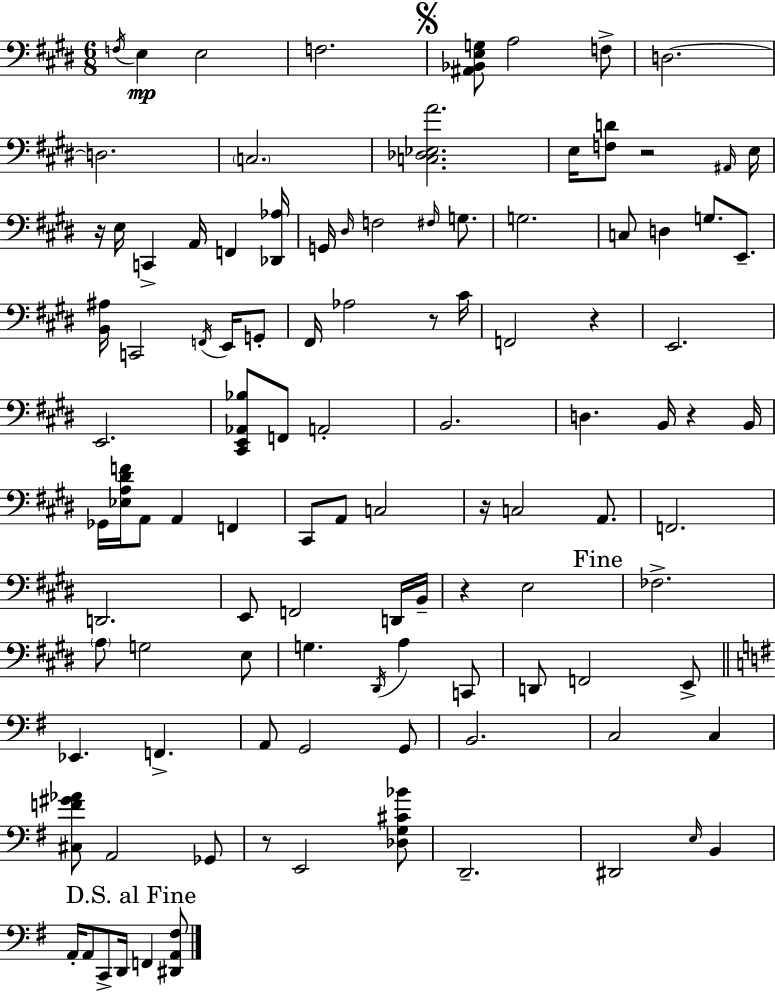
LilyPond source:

{
  \clef bass
  \numericTimeSignature
  \time 6/8
  \key e \major
  \acciaccatura { f16 }\mp e4 e2 | f2. | \mark \markup { \musicglyph "scripts.segno" } <ais, bes, e g>8 a2 f8-> | d2.~ | \break d2. | \parenthesize c2. | <c des ees a'>2. | e16 <f d'>8 r2 \grace { ais,16 } e16 | \break r16 e16 c,4-> a,16 f,4 <des, aes>16 | g,16 \grace { dis16 } f2 \grace { fis16 } g8. | g2. | c8 d4 g8. e,8.-- | \break <b, ais>16 c,2 \acciaccatura { f,16 } e,16 g,8-. | fis,16 aes2 r8 cis'16 | f,2 r4 | e,2. | \break e,2. | <cis, e, aes, bes>8 f,8 a,2-. | b,2. | d4. b,16 r4 b,16 | \break ges,16 <ees a dis' f'>16 a,8 a,4 f,4 | cis,8 a,8 c2 | r16 c2 a,8. | f,2. | \break d,2. | e,8 f,2 d,16 b,16-- | r4 e2 | \once \override Score.RehearsalMark.break-visibility = #begin-of-line-invisible \once \override Score.RehearsalMark.self-alignment-X = #RIGHT \mark "Fine" fes2.-> | \break \parenthesize a8 g2 e8 | g4. \acciaccatura { dis,16 } a4 c,8 | d,8 f,2 e,8-> | \bar "||" \break \key e \minor ees,4. f,4.-> | a,8 g,2 g,8 | b,2. | c2 c4 | \break <cis f' gis' aes'>8 a,2 ges,8 | r8 e,2 <des g cis' bes'>8 | d,2.-- | dis,2 \grace { e16 } b,4 | \break a,16-. a,8 c,8-> d,16 f,4 <dis, a, fis>8 | \once \override Score.RehearsalMark.break-visibility = #begin-of-line-invisible \once \override Score.RehearsalMark.self-alignment-X = #RIGHT \mark "D.S. al Fine" \bar "|."
}